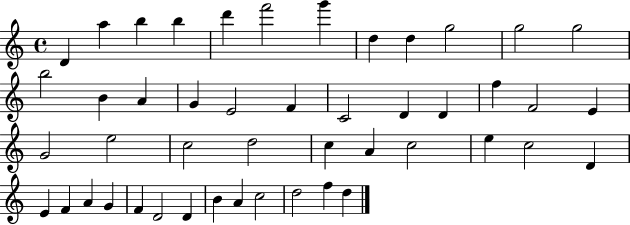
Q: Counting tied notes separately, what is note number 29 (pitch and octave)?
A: C5